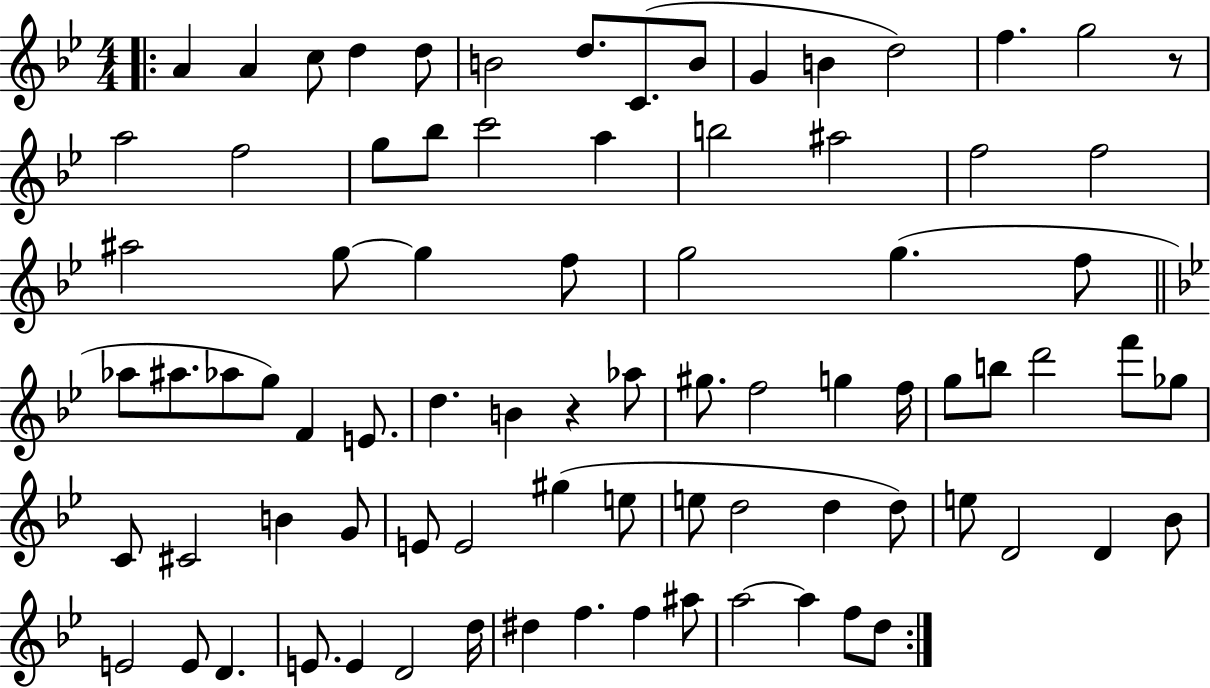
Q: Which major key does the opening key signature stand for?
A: Bb major